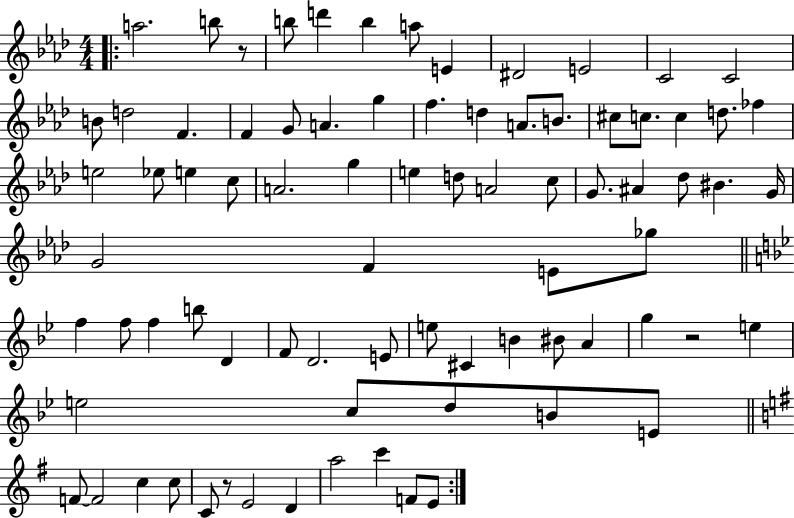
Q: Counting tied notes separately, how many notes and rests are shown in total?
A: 80